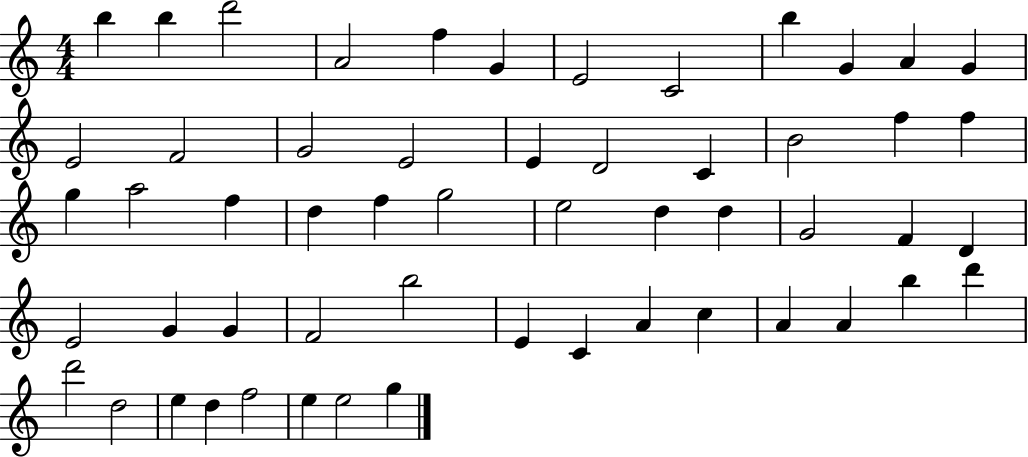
{
  \clef treble
  \numericTimeSignature
  \time 4/4
  \key c \major
  b''4 b''4 d'''2 | a'2 f''4 g'4 | e'2 c'2 | b''4 g'4 a'4 g'4 | \break e'2 f'2 | g'2 e'2 | e'4 d'2 c'4 | b'2 f''4 f''4 | \break g''4 a''2 f''4 | d''4 f''4 g''2 | e''2 d''4 d''4 | g'2 f'4 d'4 | \break e'2 g'4 g'4 | f'2 b''2 | e'4 c'4 a'4 c''4 | a'4 a'4 b''4 d'''4 | \break d'''2 d''2 | e''4 d''4 f''2 | e''4 e''2 g''4 | \bar "|."
}